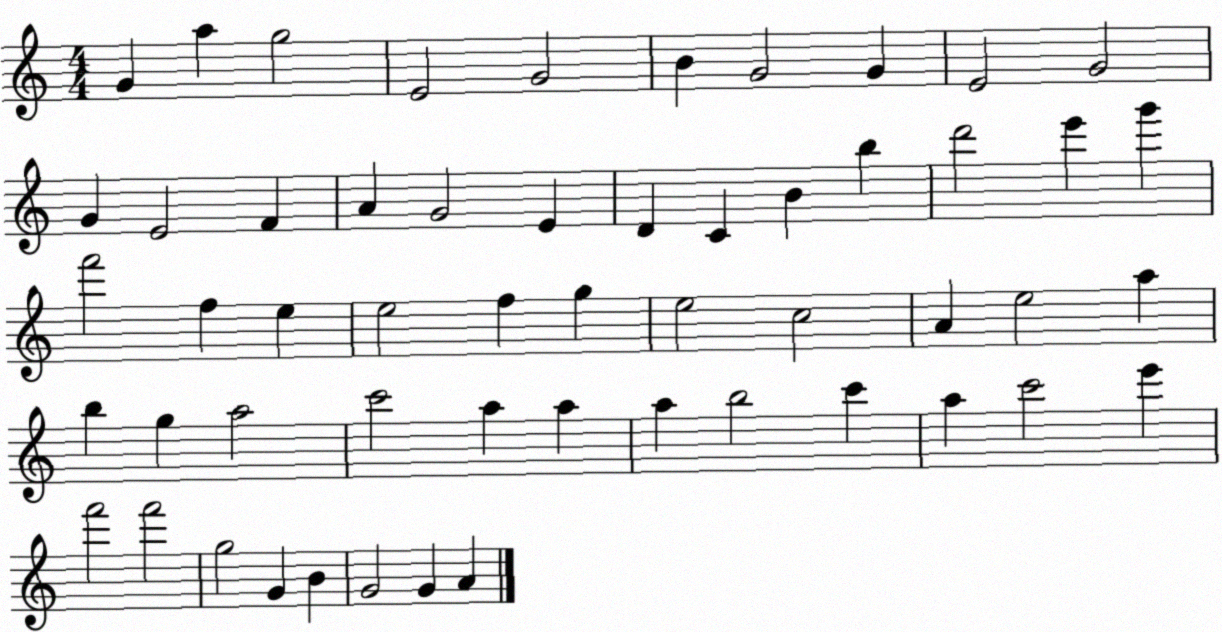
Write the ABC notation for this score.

X:1
T:
M:4/4
L:1/8
K:C
G2 a2 g4 | E4 G4 | B2 G4 G2 | E4 G4 |
G2 E4 F2 | A2 G4 E2 | D2 C2 B2 b2 | d'4 e'2 g'2 |
f'4 f2 e2 | e4 f2 g2 | e4 c4 | A2 e4 a2 |
b2 g2 a4 | c'4 a2 a2 | a2 b4 c'2 | a2 c'4 e'2 |
f'4 f'4 | g4 G2 B2 | G4 G2 A2 |]